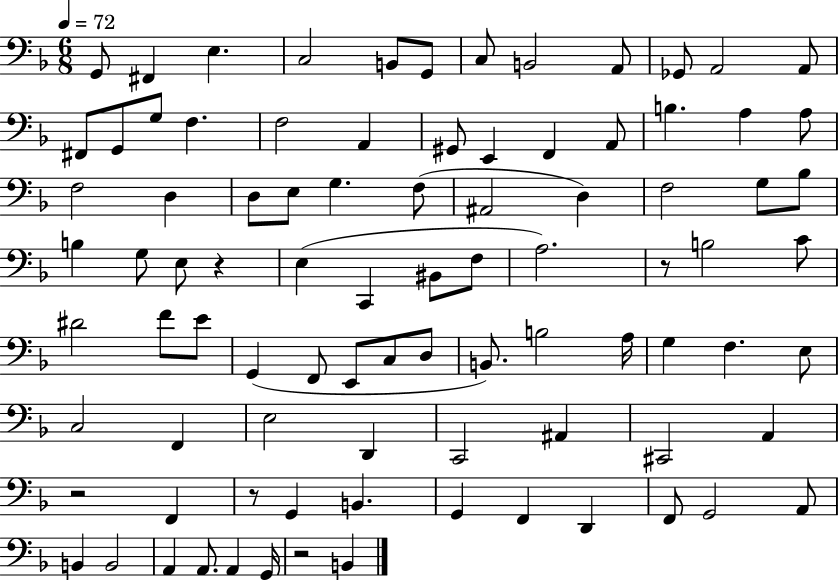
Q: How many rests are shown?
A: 5